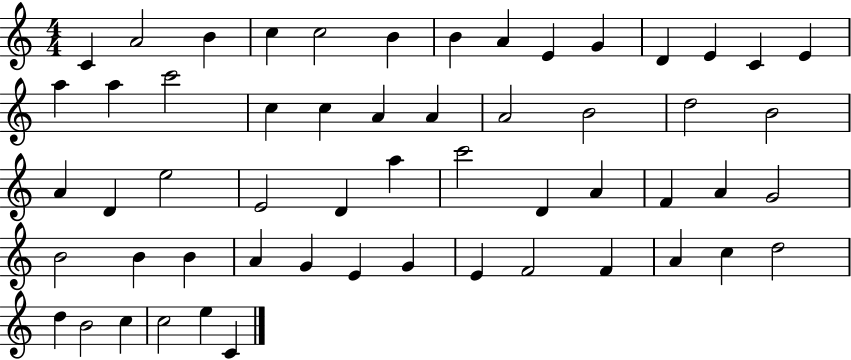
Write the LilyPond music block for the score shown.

{
  \clef treble
  \numericTimeSignature
  \time 4/4
  \key c \major
  c'4 a'2 b'4 | c''4 c''2 b'4 | b'4 a'4 e'4 g'4 | d'4 e'4 c'4 e'4 | \break a''4 a''4 c'''2 | c''4 c''4 a'4 a'4 | a'2 b'2 | d''2 b'2 | \break a'4 d'4 e''2 | e'2 d'4 a''4 | c'''2 d'4 a'4 | f'4 a'4 g'2 | \break b'2 b'4 b'4 | a'4 g'4 e'4 g'4 | e'4 f'2 f'4 | a'4 c''4 d''2 | \break d''4 b'2 c''4 | c''2 e''4 c'4 | \bar "|."
}